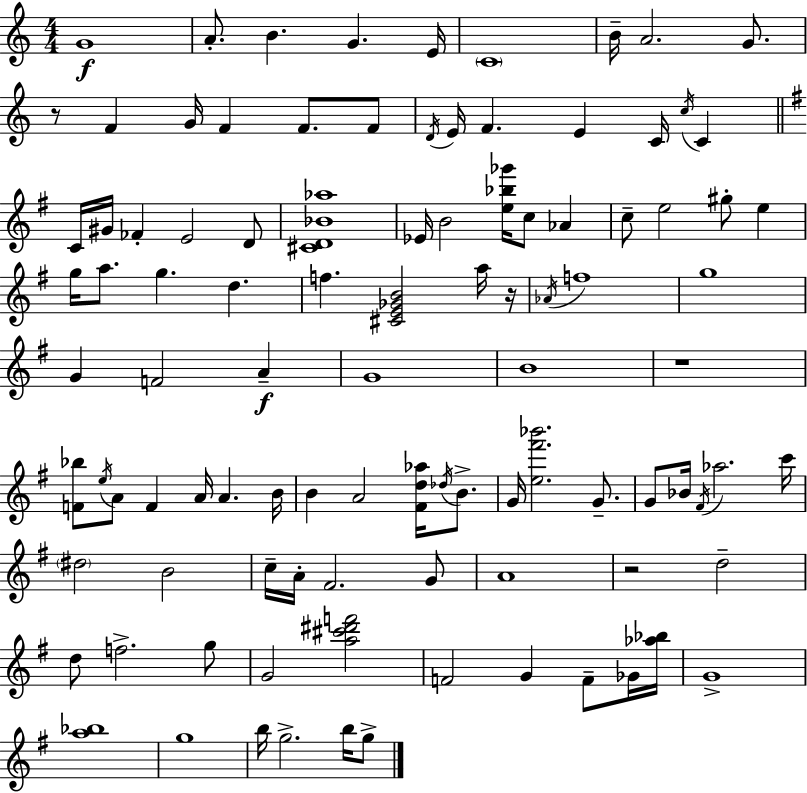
X:1
T:
M:4/4
L:1/8
K:Am
!f!G8 | .A3/2 B3 G3 E/2 | C8 | !tenuto!B/2 A6 G3/2 |
z F2 G/2 F2 F3/2 F | {/D/2} E/2 F3 E2 C/2 {/c/2} C2 ||
K:G
C/2 ^G/2 ._F2 E4 D | [^CD_B_a]8 | _E/2 B4 [=e_b_g']/2 c _A2 | !tenuto!c e4 .^g e2 |
g/2 a3/2 g3 d3 | =f3 [^CE_GB]4 a/2 z/2 | {/_A/2} =f8 | g8 |
G2 =F4 !f!!tenuto!A2 | G8 | B8 | z8 |
[=F_b] {/e/2} A =F2 A/2 A3 =B/2 | B2 A4 [Fd_a]/2 {/_d/2} !accent!B3/2 | G/2 [ef'_b']6 !tenuto!G3/2 | G _B/2 {/F/2} _a6 c'/2 |
^d4 B4 | !tenuto!c/2 .A/2 F6 G | A8 | z4 !tenuto!d4 |
d !accent!=f6 g | G4 [a^c'^d'=f']4 | =F4 G2 !tenuto!=F _G/2 [_a_b]/2 | !accent!G8 |
[a_b]8 | g8 | b/2 !accent!g6 b/2 !accent!g |]